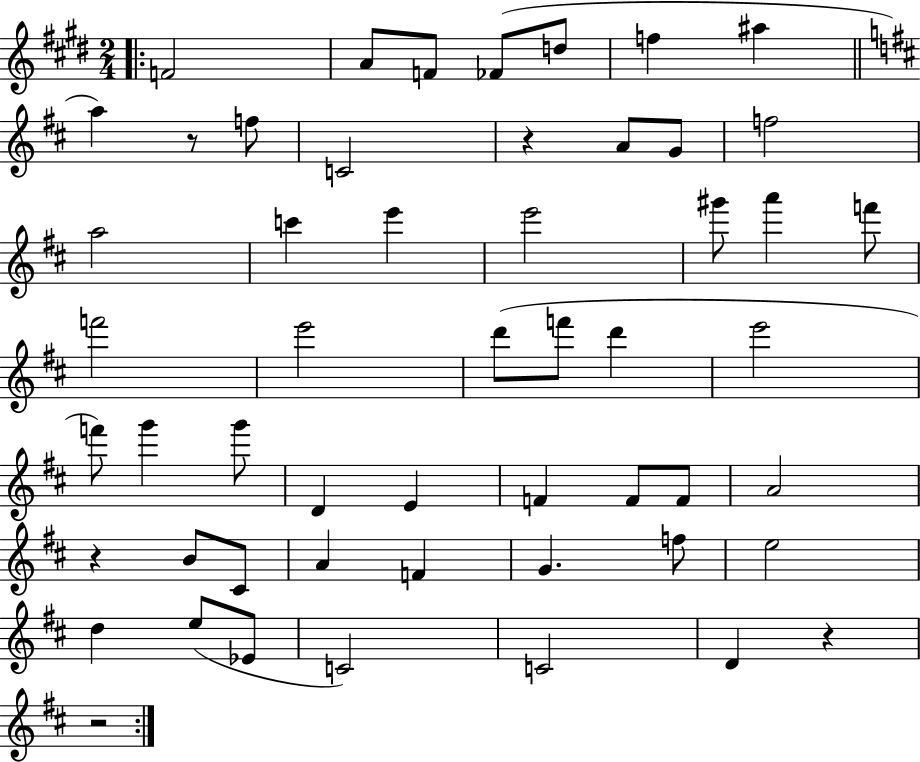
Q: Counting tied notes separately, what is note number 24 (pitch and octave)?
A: F6